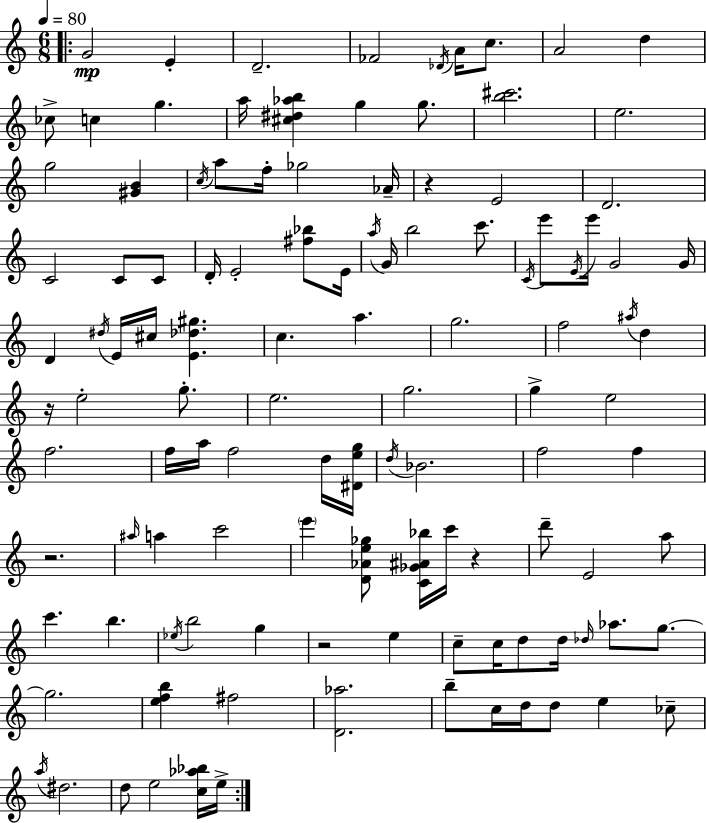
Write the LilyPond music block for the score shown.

{
  \clef treble
  \numericTimeSignature
  \time 6/8
  \key c \major
  \tempo 4 = 80
  \repeat volta 2 { \bar ".|:" g'2\mp e'4-. | d'2.-- | fes'2 \acciaccatura { des'16 } a'16 c''8. | a'2 d''4 | \break ces''8-> c''4 g''4. | a''16 <cis'' dis'' aes'' b''>4 g''4 g''8. | <b'' cis'''>2. | e''2. | \break g''2 <gis' b'>4 | \acciaccatura { c''16 } a''8 f''16-. ges''2 aes'16-- | r4 e'2 | d'2. | \break c'2 c'8 c'8 | d'16-. e'2-. <fis'' bes''>8 e'16 | \acciaccatura { a''16 } g'16 b''2 c'''8. | \acciaccatura { c'16 } e'''8 \acciaccatura { e'16 } e'''16 g'2 g'16 | \break d'4 \acciaccatura { dis''16 } e'16 cis''16 <e' des'' gis''>4. | c''4. a''4. | g''2. | f''2 \acciaccatura { ais''16 } d''4 | \break r16 e''2-. g''8.-. | e''2. | g''2. | g''4-> e''2 | \break f''2. | f''16 a''16 f''2 d''16 <dis' e'' g''>16 | \acciaccatura { d''16 } bes'2. | f''2 f''4 | \break r2. | \grace { ais''16 } a''4 c'''2 | \parenthesize e'''4 <d' aes' e'' ges''>8 <c' ges' ais' bes''>16 c'''16 r4 | d'''8-- e'2 a''8 | \break c'''4. b''4. | \acciaccatura { ees''16 } b''2 g''4 | r2 e''4 | c''8-- c''16 d''8 d''16 \grace { des''16 } aes''8. g''8.~ | \break g''2. | <e'' f'' b''>4 fis''2 | <d' aes''>2. | b''8-- c''16 d''16 d''8 e''4 ces''8-- | \break \acciaccatura { a''16 } dis''2. | d''8 e''2 <c'' aes'' bes''>16 e''16-> | }
}